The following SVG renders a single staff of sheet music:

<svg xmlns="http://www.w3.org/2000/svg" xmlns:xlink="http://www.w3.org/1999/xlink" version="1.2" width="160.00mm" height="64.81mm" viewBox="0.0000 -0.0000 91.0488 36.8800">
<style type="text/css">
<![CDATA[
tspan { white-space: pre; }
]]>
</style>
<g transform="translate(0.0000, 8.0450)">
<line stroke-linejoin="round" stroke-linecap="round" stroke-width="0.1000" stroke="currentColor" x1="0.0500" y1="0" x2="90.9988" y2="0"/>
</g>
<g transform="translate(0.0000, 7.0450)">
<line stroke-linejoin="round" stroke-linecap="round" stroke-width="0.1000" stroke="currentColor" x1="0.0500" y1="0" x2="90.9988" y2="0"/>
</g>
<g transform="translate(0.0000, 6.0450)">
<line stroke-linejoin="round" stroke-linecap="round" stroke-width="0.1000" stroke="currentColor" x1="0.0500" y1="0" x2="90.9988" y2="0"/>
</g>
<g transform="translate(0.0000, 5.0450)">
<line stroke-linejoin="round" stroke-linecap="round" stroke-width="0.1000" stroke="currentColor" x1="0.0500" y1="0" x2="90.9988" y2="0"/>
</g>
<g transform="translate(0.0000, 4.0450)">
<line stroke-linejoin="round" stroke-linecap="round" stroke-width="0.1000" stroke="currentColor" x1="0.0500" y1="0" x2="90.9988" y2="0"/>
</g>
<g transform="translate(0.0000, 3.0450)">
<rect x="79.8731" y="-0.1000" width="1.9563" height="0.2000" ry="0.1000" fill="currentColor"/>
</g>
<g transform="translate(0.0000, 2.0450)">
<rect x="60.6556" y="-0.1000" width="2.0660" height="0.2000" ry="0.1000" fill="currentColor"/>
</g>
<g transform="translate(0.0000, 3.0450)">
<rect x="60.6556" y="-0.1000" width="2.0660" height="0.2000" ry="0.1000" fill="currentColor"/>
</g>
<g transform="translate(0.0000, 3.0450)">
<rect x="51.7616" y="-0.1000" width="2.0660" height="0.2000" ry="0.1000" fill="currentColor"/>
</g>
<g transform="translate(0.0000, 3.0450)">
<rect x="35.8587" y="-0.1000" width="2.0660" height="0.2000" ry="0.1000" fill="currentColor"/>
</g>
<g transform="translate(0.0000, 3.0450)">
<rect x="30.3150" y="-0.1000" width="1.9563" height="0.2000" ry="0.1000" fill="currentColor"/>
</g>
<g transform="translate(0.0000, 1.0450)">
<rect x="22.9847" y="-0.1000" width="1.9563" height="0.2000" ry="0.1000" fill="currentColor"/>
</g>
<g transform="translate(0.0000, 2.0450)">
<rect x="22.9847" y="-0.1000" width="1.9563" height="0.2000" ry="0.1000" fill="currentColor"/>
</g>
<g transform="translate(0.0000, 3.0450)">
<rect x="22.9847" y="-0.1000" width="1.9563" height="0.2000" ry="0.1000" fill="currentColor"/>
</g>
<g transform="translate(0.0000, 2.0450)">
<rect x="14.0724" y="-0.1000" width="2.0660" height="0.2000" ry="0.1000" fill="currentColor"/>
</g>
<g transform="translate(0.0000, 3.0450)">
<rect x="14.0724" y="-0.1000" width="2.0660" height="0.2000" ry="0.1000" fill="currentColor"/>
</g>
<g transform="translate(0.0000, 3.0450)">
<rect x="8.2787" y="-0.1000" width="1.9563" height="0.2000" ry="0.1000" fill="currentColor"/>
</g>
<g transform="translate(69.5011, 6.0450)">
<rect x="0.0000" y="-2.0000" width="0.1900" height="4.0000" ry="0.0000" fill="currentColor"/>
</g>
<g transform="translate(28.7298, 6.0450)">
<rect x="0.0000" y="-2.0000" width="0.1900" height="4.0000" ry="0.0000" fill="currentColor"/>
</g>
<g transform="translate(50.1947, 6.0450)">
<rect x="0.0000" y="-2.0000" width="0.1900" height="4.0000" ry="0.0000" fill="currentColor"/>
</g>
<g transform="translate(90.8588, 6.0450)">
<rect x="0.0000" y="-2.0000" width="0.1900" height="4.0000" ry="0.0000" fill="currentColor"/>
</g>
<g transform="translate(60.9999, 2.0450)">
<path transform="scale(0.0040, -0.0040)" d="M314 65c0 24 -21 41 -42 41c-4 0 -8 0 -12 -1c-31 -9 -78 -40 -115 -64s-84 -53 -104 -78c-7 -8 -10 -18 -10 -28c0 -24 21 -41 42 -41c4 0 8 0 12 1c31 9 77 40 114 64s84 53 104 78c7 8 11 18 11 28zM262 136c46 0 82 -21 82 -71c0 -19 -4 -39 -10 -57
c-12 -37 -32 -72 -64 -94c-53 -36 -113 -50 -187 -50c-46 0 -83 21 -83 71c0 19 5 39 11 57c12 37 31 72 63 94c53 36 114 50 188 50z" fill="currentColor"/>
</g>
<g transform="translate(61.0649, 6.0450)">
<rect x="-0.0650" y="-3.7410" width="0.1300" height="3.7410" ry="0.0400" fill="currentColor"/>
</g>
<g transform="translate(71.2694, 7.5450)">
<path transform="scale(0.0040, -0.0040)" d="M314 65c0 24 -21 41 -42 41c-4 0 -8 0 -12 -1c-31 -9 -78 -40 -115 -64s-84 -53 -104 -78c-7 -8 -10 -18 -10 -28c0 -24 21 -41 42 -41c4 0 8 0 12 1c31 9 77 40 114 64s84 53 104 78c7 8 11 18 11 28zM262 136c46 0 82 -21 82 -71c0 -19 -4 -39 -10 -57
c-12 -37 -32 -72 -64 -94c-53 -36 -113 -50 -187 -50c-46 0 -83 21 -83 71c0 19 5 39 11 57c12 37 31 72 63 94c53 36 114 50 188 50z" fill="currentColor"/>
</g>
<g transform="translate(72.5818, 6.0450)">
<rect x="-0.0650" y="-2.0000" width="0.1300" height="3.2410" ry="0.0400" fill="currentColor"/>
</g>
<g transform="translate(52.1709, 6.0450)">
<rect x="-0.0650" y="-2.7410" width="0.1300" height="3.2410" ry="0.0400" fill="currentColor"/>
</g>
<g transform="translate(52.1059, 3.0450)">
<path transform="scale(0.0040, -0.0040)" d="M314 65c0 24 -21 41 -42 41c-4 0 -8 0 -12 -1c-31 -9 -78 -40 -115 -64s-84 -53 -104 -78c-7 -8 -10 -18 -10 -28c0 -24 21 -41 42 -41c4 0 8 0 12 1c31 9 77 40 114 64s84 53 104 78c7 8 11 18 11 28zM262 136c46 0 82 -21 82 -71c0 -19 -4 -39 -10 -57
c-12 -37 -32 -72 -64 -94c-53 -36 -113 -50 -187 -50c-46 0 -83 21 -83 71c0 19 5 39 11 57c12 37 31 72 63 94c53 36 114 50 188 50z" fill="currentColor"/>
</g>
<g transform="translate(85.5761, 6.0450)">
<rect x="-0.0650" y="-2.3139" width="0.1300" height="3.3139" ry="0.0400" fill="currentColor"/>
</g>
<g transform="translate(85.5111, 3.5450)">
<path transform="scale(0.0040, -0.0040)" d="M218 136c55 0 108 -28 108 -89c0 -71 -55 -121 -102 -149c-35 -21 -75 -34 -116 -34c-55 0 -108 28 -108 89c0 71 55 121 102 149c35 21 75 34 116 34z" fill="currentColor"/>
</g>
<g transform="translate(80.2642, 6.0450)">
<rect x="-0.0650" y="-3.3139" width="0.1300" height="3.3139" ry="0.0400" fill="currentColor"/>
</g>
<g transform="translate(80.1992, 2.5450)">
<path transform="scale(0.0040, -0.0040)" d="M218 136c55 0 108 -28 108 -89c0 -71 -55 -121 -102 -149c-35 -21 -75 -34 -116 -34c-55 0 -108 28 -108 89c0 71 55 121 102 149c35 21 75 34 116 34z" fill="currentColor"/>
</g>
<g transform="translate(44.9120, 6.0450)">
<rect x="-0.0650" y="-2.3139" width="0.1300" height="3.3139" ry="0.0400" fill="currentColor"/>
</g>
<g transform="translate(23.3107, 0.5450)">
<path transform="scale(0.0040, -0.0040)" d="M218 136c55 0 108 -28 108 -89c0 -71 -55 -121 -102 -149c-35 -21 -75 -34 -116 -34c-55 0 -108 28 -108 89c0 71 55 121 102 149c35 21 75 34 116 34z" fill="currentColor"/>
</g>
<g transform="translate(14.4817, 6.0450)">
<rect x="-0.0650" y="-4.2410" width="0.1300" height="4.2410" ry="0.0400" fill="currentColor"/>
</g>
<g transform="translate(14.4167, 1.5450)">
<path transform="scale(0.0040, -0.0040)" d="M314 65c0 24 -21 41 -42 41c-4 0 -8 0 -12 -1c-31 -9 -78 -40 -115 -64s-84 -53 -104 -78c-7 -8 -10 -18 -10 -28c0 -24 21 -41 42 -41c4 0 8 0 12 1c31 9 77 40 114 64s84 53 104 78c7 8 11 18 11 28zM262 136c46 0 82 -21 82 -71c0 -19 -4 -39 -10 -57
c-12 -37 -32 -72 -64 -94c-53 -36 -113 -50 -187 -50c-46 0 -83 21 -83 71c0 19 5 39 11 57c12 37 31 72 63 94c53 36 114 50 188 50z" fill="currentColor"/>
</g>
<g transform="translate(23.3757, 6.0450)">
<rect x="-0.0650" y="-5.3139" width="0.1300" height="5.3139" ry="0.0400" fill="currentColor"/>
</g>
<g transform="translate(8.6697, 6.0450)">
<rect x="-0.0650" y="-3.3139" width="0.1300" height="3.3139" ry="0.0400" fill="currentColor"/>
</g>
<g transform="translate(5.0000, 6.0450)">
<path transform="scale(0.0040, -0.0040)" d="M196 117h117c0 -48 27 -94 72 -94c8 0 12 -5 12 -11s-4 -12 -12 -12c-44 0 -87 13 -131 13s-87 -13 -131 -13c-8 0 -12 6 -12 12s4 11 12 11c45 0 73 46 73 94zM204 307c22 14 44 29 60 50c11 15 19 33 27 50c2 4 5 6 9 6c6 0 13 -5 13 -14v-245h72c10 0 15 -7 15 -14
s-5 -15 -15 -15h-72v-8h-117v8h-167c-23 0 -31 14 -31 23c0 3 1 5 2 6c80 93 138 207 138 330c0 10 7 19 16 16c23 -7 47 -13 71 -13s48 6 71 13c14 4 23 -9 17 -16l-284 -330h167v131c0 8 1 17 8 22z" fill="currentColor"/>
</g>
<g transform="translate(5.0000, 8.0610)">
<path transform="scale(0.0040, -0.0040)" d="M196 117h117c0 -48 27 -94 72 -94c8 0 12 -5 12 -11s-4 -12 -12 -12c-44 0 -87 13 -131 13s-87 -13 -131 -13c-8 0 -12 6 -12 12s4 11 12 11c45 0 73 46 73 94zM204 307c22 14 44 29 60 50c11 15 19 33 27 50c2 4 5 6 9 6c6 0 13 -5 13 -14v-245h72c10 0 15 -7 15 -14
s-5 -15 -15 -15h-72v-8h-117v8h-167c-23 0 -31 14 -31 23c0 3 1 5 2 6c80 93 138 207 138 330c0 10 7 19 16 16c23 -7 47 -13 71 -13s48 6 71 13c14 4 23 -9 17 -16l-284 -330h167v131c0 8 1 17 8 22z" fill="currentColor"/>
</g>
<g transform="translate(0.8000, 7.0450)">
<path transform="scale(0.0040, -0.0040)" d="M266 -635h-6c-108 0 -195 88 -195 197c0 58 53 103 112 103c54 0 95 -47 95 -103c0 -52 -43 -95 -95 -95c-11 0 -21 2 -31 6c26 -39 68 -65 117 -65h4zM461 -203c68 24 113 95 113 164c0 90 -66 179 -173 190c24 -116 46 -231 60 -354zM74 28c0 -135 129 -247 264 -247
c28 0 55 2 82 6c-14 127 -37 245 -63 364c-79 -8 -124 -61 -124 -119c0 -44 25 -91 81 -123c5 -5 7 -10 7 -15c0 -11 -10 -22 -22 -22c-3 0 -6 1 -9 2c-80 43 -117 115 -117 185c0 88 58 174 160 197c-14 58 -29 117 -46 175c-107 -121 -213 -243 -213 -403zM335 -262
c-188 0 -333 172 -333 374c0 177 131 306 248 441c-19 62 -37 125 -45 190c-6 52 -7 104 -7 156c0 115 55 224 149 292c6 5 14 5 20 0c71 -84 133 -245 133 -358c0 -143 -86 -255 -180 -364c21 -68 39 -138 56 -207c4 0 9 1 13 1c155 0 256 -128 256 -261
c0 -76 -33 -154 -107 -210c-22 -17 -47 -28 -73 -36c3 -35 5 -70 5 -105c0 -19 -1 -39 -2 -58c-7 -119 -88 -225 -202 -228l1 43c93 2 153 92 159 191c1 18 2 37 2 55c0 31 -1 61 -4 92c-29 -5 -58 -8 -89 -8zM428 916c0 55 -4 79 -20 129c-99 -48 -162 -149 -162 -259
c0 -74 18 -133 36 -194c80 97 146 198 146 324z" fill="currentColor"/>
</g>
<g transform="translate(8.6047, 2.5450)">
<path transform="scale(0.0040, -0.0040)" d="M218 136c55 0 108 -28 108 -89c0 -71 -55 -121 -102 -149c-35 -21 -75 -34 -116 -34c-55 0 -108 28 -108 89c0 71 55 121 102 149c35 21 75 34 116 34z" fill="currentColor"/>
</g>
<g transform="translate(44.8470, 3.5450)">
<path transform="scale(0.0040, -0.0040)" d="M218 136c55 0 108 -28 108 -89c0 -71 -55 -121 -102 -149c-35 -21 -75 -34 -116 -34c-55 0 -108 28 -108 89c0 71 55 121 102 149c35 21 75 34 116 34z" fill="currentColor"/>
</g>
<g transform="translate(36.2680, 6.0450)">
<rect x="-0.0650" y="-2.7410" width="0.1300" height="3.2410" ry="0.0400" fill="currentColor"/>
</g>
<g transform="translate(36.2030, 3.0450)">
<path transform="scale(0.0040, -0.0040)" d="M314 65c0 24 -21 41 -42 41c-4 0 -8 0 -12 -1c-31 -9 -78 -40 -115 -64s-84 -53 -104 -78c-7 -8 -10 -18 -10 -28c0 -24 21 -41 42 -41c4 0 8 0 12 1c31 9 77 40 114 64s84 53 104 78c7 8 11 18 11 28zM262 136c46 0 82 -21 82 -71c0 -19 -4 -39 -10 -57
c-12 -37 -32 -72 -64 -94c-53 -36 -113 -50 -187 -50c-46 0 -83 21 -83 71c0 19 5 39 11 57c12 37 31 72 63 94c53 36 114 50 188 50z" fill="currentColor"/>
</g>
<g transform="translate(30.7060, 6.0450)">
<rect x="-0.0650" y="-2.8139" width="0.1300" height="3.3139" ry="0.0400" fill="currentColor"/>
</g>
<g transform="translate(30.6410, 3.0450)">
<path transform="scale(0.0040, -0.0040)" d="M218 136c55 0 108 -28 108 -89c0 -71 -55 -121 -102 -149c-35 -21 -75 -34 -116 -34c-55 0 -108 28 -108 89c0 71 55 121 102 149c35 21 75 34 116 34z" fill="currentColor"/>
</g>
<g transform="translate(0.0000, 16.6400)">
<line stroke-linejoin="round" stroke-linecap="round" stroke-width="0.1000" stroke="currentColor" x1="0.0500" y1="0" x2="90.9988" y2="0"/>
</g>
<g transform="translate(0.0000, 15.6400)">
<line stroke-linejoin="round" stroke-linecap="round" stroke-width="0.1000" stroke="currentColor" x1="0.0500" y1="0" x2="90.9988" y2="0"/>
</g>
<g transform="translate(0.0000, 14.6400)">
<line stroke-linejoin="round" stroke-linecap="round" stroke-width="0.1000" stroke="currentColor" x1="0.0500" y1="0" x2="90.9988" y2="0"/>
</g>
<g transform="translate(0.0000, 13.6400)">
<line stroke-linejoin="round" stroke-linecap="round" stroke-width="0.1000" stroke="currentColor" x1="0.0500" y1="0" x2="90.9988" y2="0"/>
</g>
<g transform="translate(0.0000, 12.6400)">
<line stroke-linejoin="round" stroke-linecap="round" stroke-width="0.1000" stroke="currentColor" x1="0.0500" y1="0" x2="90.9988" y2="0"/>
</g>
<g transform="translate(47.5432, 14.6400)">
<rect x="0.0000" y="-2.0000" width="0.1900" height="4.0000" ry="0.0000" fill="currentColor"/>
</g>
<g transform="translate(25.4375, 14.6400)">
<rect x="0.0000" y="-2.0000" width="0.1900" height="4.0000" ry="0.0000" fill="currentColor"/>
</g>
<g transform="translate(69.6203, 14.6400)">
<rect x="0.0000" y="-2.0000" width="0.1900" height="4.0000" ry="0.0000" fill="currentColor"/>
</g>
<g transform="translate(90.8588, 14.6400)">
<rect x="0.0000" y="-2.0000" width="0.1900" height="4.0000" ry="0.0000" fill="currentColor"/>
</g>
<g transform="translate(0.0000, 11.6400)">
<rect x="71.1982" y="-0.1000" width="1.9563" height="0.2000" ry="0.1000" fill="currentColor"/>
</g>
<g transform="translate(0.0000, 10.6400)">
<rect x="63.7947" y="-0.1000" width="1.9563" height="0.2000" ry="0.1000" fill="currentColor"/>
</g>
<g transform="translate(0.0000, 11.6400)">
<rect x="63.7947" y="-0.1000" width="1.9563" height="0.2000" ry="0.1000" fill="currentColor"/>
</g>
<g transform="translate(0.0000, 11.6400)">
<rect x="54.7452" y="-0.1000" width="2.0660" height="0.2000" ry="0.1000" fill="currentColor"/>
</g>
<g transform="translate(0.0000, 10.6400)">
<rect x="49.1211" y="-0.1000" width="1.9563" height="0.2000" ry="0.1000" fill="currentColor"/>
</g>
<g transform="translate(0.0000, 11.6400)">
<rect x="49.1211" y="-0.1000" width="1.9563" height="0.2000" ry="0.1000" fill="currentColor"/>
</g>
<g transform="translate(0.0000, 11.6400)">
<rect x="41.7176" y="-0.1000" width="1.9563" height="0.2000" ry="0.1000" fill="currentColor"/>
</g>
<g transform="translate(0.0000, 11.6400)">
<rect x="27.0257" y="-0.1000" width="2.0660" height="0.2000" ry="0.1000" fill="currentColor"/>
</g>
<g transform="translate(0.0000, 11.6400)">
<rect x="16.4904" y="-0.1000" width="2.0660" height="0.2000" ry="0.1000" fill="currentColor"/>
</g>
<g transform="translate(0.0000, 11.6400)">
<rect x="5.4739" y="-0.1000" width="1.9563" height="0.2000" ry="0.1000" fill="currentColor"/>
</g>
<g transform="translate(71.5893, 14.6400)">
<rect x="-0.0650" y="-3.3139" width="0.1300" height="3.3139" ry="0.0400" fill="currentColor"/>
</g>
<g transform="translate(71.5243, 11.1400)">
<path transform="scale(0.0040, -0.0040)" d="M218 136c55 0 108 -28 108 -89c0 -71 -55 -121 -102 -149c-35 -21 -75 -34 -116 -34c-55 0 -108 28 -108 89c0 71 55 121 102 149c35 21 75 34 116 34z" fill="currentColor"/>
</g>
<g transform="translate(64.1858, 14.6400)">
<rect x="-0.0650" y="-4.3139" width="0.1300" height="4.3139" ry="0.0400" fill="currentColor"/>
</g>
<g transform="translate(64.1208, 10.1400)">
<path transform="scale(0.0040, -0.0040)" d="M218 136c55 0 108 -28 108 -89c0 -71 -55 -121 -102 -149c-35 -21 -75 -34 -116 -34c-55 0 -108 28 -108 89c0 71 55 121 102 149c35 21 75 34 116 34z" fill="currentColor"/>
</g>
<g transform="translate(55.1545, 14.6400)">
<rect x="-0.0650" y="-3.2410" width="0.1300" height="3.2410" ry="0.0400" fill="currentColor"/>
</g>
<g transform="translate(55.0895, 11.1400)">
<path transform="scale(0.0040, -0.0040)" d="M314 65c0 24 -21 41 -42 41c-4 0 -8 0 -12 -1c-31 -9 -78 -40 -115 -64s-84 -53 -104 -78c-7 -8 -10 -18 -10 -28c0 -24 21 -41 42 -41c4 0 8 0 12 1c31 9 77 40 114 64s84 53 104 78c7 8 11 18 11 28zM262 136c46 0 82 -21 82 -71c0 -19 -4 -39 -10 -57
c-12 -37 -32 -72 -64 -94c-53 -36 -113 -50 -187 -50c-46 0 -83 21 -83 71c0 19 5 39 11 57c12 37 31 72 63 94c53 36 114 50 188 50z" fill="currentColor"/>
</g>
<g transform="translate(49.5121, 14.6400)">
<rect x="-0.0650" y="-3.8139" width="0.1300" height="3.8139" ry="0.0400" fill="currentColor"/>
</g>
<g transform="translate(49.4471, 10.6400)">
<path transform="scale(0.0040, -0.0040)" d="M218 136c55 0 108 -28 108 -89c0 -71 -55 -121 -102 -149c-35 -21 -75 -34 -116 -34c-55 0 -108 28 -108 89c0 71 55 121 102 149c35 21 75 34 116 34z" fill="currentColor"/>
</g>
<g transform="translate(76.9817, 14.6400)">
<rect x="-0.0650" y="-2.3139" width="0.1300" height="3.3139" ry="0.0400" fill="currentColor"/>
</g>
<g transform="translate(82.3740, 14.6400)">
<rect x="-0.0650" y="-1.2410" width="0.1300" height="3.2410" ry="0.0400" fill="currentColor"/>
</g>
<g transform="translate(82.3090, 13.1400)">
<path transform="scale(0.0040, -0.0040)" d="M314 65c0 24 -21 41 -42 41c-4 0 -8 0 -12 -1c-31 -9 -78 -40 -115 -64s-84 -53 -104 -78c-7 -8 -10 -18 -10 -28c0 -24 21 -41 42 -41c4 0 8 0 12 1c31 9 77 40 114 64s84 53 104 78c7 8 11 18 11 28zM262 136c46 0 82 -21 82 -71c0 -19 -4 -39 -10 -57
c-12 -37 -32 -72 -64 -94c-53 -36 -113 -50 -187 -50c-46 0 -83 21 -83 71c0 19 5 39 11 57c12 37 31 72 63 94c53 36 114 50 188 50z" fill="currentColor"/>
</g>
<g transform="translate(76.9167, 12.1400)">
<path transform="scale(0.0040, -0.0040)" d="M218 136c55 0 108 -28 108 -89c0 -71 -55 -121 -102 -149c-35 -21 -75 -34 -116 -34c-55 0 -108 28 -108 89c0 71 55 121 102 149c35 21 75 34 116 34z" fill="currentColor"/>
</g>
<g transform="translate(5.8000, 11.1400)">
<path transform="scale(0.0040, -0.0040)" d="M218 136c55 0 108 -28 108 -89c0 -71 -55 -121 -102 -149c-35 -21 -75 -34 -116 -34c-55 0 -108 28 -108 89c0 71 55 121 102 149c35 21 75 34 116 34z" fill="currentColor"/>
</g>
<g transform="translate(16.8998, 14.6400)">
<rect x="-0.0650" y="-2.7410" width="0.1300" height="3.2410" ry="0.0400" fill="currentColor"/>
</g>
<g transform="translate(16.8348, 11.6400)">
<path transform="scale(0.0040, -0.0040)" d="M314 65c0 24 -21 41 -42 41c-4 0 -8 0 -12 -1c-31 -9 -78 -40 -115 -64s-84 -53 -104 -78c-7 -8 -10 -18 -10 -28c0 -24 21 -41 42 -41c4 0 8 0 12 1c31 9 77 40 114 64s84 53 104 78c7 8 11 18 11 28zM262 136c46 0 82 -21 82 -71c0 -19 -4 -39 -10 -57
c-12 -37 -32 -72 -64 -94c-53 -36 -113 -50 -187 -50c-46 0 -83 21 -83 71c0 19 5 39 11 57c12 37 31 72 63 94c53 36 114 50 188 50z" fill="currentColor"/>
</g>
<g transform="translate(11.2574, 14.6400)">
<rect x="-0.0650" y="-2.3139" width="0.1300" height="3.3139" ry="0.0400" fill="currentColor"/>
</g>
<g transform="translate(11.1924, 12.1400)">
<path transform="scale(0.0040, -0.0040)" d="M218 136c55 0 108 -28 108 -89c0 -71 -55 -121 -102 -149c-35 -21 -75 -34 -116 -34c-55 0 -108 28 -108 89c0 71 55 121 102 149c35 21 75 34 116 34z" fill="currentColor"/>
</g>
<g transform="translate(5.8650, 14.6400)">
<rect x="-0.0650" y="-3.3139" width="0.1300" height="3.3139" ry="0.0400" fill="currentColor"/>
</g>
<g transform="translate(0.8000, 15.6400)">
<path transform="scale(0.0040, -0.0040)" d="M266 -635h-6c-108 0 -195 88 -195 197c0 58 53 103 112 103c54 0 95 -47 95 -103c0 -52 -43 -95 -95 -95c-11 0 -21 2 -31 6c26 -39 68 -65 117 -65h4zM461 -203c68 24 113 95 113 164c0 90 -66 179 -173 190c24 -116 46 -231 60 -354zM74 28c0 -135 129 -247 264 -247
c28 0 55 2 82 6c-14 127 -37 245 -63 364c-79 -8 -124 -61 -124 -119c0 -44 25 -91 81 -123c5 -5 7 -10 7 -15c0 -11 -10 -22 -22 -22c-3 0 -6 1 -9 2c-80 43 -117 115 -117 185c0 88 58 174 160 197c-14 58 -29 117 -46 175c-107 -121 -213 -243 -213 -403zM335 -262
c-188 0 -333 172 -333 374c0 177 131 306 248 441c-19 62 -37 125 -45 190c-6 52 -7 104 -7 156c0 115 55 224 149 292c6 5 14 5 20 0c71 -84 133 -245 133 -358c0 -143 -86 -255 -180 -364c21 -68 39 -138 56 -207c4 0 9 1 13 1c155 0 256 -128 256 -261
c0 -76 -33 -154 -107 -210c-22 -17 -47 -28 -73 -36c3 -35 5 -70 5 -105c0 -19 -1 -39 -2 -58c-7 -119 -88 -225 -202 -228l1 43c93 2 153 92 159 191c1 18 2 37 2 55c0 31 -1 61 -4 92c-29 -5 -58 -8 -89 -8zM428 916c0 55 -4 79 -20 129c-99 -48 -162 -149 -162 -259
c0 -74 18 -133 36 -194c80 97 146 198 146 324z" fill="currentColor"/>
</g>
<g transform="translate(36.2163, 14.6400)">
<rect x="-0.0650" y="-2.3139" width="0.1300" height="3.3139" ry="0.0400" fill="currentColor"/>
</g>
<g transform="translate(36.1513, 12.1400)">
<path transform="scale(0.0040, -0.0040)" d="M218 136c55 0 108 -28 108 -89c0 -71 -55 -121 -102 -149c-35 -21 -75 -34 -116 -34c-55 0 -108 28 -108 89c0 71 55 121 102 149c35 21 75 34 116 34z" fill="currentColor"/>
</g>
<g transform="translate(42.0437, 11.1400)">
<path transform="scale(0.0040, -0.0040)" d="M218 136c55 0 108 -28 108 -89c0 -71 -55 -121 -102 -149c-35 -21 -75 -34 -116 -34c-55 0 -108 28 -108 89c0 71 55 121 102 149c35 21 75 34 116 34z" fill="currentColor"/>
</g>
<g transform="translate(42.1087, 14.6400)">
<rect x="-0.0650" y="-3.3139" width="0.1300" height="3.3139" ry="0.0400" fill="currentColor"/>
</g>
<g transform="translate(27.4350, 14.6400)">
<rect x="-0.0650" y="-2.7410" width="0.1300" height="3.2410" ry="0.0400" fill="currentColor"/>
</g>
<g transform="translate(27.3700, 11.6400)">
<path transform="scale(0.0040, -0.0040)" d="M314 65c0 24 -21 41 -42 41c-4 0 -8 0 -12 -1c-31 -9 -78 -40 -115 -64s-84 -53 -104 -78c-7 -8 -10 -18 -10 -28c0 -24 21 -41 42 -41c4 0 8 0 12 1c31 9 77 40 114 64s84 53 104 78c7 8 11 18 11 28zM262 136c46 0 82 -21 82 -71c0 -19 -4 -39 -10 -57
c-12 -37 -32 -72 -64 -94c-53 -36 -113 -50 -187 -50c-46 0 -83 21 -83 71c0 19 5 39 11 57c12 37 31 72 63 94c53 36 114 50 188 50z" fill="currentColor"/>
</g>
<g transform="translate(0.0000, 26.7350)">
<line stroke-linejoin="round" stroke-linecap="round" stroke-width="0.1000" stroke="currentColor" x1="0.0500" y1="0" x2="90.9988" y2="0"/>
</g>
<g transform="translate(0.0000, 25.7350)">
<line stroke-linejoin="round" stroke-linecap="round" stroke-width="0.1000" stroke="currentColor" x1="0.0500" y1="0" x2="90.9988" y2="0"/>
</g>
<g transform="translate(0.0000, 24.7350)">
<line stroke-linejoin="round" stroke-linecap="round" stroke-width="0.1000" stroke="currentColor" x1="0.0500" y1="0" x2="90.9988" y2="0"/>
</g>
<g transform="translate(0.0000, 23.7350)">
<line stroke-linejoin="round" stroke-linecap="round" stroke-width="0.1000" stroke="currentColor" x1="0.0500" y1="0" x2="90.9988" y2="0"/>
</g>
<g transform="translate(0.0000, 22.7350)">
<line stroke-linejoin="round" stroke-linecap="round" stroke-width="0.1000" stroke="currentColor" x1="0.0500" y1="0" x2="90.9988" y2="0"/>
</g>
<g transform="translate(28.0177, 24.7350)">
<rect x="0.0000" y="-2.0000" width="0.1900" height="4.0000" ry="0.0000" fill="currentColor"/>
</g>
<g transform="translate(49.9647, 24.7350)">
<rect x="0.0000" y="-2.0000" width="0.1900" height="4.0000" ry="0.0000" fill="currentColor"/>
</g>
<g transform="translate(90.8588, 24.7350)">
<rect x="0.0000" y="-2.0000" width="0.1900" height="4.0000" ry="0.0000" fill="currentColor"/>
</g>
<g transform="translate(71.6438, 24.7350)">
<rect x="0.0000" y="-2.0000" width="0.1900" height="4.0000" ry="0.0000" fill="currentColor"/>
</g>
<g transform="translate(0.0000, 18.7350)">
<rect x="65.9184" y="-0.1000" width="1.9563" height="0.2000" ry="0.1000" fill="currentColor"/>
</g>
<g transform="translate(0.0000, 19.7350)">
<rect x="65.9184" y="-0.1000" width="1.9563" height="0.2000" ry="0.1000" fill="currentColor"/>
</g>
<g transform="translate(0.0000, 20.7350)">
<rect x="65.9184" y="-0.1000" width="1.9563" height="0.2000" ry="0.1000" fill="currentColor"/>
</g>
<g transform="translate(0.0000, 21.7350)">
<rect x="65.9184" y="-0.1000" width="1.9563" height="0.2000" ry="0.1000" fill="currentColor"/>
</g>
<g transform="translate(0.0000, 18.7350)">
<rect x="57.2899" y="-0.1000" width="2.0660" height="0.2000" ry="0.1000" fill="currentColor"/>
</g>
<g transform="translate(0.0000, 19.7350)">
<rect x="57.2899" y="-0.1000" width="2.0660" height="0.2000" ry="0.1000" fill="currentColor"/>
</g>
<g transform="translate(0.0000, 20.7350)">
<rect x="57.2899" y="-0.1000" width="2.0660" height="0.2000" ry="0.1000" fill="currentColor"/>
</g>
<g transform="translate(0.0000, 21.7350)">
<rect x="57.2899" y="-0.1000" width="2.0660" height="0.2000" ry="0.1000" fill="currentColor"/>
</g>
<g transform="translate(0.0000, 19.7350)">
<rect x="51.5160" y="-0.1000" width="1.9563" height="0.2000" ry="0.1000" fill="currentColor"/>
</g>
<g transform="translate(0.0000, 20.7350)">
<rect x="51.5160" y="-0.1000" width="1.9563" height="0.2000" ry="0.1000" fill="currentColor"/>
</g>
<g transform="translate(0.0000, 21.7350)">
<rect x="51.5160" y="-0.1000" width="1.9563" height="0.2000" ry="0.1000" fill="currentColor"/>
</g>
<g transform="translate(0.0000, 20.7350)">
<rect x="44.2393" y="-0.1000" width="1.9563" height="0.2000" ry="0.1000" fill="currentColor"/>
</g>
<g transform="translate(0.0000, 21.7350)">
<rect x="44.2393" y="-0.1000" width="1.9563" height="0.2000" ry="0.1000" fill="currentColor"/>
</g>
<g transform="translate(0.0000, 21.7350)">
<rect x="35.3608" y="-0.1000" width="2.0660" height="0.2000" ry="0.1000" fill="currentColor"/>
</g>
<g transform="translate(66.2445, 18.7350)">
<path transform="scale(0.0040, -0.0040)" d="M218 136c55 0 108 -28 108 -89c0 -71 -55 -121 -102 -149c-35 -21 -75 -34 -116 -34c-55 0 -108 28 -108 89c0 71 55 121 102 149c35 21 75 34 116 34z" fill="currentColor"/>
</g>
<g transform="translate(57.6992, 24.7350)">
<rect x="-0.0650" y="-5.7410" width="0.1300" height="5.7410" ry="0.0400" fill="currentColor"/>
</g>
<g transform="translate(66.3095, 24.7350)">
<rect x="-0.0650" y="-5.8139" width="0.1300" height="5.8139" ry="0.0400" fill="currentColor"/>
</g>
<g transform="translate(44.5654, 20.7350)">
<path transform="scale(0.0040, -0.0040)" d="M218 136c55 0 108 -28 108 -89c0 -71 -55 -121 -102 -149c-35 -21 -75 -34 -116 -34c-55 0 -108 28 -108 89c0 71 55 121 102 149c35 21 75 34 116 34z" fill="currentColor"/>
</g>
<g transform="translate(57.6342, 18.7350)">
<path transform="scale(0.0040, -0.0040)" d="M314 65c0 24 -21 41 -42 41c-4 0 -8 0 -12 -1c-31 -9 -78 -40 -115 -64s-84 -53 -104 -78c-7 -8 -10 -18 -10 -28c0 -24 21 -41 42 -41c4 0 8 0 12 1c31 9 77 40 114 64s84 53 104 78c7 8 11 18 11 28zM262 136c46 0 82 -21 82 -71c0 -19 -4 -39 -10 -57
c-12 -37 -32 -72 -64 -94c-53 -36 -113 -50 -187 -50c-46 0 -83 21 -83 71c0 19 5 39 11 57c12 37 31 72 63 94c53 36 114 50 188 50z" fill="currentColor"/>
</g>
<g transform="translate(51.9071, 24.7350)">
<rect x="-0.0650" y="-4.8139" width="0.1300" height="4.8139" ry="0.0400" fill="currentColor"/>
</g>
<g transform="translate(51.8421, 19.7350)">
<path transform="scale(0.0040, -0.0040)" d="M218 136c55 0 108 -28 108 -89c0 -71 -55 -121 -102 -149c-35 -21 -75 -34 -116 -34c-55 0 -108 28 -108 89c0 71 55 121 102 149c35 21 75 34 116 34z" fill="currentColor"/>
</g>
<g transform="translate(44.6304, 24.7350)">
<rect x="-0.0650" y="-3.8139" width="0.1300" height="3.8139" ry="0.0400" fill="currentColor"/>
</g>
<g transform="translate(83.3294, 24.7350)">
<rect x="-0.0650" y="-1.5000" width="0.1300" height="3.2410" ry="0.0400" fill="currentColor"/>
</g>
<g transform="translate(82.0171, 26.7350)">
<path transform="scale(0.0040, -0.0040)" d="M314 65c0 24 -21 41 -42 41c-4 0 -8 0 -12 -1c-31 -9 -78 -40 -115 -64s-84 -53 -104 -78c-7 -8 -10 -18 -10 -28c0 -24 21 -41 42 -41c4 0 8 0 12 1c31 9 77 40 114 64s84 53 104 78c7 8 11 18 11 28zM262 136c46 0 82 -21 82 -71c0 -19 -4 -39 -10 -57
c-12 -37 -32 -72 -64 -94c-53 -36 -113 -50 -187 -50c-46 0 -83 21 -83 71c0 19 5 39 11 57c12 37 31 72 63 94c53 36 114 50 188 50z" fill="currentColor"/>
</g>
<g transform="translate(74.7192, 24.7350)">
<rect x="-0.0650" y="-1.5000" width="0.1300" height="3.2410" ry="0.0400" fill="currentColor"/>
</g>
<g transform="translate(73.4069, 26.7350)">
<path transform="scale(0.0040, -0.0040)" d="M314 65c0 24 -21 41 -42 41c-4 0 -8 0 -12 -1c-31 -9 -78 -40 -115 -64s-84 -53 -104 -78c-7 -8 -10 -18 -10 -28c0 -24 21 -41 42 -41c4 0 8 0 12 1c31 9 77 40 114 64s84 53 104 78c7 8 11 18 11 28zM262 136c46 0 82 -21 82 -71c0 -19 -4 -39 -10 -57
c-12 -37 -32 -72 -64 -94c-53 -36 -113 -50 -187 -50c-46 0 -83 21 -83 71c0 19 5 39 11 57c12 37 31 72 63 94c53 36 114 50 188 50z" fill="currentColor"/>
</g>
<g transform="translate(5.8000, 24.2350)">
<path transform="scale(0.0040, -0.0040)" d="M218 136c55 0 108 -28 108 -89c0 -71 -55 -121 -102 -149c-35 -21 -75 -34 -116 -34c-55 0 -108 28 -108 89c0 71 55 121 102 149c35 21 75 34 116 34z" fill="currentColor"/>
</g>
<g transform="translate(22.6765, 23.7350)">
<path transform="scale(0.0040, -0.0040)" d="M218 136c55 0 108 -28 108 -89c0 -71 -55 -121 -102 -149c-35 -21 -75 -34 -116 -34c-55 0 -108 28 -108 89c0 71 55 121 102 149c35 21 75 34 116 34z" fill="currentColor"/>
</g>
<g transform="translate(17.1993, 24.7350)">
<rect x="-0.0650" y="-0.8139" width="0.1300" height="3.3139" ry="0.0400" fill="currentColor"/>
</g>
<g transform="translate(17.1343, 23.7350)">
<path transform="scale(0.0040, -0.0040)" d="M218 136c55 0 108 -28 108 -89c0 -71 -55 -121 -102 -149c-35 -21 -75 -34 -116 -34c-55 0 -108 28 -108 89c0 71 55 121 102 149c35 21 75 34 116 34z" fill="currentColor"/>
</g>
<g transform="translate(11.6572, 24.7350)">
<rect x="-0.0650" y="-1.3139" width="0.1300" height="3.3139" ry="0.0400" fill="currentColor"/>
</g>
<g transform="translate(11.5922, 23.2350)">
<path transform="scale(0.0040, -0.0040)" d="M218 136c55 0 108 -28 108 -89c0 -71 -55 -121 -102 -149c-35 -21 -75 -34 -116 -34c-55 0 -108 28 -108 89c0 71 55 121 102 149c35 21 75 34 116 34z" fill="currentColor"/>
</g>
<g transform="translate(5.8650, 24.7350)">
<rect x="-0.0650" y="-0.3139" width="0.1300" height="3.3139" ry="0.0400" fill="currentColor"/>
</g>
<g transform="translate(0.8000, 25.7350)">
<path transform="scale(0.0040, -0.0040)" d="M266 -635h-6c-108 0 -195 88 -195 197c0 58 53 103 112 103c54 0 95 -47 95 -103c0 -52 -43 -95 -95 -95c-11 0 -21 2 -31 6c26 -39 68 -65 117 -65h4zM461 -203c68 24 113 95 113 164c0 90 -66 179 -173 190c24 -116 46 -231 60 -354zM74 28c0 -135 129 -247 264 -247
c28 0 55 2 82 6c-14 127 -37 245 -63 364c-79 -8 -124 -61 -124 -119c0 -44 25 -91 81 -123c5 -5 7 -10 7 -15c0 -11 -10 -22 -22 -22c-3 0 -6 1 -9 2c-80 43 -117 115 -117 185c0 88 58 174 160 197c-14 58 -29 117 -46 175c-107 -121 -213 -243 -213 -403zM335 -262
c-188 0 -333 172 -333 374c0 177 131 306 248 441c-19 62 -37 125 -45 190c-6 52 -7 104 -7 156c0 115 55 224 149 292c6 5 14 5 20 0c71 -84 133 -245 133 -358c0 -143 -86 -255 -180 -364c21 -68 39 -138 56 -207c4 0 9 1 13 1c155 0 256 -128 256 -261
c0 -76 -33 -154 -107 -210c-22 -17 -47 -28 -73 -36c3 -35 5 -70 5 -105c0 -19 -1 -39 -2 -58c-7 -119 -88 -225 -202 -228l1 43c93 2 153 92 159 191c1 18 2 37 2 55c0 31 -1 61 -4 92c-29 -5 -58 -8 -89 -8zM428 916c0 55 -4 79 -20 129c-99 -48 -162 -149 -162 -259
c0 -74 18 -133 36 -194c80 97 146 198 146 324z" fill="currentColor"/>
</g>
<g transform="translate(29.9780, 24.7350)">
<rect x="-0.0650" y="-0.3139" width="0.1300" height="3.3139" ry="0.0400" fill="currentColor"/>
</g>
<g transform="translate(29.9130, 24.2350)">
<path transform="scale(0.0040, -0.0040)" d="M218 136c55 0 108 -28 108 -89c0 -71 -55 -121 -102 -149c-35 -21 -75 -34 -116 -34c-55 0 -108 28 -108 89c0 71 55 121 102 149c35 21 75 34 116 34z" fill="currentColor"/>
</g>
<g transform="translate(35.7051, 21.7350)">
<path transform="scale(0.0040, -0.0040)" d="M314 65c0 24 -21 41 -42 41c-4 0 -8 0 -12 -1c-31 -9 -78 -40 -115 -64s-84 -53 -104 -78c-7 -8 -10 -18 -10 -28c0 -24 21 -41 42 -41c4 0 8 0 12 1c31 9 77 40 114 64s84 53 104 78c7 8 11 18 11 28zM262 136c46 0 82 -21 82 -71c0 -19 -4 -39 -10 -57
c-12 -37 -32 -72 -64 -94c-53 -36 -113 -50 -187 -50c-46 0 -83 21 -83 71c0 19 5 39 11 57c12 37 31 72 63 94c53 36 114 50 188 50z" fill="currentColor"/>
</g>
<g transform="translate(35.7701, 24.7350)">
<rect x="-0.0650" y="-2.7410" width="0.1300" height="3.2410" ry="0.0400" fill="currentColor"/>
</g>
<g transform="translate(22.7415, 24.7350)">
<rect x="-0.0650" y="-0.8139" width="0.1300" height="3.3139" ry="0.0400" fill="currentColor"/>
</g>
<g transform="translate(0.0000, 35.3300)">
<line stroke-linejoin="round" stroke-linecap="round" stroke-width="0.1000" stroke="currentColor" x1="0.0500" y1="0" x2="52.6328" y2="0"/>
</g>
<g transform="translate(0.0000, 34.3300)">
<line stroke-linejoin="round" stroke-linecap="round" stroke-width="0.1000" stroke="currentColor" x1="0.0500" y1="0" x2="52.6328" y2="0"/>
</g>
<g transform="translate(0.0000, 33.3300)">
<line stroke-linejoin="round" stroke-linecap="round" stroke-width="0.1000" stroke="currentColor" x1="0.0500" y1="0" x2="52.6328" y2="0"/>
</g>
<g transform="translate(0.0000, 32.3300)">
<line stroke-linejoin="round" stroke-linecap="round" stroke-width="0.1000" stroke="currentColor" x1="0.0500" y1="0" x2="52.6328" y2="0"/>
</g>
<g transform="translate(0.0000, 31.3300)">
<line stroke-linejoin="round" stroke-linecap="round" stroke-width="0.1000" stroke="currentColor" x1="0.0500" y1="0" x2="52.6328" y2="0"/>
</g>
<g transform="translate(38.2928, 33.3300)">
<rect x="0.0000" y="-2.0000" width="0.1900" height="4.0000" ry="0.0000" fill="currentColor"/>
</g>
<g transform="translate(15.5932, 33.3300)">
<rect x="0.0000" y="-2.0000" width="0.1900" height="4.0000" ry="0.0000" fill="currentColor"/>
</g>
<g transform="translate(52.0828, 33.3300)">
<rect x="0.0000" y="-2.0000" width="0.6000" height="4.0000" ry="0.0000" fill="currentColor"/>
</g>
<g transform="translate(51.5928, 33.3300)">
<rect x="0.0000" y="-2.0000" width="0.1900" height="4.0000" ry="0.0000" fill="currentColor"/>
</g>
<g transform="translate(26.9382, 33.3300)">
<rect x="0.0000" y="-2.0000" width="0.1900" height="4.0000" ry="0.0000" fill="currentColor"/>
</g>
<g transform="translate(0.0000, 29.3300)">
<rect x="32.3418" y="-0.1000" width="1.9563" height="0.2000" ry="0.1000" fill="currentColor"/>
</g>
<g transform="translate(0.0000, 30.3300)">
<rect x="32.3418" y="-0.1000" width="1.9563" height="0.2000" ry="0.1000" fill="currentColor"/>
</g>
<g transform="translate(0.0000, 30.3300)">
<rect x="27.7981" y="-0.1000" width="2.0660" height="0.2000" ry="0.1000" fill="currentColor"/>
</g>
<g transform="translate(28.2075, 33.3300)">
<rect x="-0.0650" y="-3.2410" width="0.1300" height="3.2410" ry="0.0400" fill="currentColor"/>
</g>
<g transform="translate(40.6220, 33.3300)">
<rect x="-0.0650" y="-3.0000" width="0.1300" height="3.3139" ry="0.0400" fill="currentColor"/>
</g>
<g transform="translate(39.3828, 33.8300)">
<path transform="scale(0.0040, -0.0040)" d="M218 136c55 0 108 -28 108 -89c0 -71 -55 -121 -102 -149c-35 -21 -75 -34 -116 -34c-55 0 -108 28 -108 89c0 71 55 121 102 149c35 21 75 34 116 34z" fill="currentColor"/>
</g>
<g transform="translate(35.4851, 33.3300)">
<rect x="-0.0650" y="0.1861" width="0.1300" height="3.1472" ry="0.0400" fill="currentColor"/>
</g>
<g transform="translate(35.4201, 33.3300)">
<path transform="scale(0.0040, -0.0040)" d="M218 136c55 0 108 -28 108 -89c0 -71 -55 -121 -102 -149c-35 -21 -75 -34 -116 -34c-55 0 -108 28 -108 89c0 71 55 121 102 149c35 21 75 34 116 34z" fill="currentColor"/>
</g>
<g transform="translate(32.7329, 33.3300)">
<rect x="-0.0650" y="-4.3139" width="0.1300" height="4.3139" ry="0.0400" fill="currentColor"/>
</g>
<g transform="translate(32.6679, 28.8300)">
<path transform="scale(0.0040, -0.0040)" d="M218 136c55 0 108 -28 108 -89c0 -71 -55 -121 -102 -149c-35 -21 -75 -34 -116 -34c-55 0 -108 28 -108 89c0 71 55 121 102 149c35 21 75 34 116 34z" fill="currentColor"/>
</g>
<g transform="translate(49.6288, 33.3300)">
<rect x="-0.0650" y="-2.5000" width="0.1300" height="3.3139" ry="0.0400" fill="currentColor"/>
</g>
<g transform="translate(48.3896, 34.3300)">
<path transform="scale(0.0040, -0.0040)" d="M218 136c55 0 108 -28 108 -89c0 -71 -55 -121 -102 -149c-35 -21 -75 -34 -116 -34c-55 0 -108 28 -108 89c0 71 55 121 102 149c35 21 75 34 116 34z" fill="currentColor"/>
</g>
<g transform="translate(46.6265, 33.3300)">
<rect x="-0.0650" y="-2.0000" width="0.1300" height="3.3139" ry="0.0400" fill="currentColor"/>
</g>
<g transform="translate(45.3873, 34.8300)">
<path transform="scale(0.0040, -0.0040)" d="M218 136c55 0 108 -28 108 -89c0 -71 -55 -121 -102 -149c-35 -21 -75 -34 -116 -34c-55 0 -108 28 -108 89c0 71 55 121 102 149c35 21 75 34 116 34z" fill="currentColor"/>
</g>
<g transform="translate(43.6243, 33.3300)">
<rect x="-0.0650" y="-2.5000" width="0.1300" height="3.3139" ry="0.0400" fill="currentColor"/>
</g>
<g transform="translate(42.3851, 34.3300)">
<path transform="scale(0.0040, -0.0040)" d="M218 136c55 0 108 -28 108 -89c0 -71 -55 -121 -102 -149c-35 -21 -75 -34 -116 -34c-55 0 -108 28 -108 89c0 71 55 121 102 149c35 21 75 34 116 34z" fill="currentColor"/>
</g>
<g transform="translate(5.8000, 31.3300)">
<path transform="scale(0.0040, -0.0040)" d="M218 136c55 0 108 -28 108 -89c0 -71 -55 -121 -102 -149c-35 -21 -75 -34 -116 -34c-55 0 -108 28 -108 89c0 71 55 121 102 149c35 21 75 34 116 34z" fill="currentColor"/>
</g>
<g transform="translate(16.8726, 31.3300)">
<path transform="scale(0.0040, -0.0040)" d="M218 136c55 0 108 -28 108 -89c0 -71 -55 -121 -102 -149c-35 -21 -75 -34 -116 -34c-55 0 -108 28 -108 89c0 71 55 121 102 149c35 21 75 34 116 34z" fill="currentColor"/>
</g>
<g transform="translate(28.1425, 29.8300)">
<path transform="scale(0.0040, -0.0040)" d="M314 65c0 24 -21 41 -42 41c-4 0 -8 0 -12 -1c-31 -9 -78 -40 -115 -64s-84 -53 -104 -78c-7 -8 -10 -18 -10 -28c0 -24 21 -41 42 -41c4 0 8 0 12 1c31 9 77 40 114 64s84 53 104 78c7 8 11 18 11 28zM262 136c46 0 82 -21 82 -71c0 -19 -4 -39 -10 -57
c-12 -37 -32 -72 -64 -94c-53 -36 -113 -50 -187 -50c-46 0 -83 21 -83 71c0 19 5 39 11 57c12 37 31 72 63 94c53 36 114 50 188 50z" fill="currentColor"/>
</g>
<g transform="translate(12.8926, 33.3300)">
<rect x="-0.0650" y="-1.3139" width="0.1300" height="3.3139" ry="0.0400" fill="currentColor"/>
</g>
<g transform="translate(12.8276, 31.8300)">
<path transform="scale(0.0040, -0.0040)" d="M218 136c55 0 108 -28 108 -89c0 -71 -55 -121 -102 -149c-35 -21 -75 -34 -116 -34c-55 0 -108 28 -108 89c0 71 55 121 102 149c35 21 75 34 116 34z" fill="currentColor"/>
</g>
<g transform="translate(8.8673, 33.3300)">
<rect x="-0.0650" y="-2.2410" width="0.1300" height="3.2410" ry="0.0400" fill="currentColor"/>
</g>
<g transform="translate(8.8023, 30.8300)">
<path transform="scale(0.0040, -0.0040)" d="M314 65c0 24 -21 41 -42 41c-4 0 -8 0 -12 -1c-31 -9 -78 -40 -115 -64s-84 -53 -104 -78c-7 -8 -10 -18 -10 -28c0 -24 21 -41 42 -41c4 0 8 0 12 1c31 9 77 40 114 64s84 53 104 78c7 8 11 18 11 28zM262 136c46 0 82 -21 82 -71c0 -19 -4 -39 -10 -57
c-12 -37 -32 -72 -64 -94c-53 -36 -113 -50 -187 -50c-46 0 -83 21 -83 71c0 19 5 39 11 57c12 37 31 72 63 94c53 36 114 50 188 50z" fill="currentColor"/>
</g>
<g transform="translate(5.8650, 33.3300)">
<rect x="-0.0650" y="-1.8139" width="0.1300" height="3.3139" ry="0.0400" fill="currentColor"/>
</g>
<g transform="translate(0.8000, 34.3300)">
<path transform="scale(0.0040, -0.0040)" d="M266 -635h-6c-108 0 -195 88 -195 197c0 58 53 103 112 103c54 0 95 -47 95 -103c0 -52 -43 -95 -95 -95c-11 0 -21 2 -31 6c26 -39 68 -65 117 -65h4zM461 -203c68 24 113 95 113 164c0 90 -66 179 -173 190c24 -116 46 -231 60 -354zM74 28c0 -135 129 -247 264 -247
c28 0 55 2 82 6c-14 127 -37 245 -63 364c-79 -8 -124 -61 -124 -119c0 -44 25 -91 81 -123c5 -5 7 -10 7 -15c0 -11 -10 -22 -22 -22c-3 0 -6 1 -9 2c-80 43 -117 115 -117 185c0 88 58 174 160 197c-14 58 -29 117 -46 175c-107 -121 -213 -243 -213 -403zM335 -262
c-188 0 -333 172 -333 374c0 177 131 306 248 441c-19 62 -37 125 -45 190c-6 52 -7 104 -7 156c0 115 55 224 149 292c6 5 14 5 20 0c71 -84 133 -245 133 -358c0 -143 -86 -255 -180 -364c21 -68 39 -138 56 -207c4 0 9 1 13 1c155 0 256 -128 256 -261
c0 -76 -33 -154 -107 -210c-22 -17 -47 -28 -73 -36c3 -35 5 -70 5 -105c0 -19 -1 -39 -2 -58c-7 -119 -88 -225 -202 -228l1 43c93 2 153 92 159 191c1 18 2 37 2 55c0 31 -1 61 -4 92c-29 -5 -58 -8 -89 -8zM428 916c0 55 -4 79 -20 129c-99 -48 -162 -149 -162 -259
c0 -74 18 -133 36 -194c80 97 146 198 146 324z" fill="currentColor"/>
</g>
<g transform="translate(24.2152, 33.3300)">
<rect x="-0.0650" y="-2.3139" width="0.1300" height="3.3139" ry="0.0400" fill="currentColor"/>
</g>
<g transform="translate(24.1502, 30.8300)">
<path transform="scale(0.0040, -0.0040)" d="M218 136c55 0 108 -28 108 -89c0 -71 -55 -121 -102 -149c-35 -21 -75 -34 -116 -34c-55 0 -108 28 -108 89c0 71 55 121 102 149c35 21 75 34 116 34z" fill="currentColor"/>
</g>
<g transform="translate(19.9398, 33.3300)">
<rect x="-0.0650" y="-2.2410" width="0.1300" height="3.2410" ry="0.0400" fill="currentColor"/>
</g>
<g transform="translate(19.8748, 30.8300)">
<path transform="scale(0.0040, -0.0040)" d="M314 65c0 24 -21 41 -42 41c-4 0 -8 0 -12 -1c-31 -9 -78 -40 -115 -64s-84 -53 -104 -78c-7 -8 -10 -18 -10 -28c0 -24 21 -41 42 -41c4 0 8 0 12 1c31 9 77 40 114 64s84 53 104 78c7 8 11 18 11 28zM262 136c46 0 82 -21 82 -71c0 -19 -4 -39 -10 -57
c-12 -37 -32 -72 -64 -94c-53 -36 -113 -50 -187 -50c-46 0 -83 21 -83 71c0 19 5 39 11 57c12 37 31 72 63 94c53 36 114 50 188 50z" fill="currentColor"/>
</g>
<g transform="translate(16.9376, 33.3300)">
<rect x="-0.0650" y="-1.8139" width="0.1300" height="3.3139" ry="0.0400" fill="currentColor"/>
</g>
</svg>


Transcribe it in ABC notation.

X:1
T:
M:4/4
L:1/8
K:C
b2 d'4 f'2 | a2 a4 g2 | a4 c'4 | F4 b2 g2 |
b2 g2 a4 | a4 g2 b2 | c'2 b4 d'2 | b2 g2 e4 |
c2 e2 d2 d2 | c2 a4 c'2 | e'2 g'4 g'2 | E4 E4 |
f2 g4 e2 | f2 g4 g2 | b4 d'2 B2 | A2 G2 F2 G2 |]